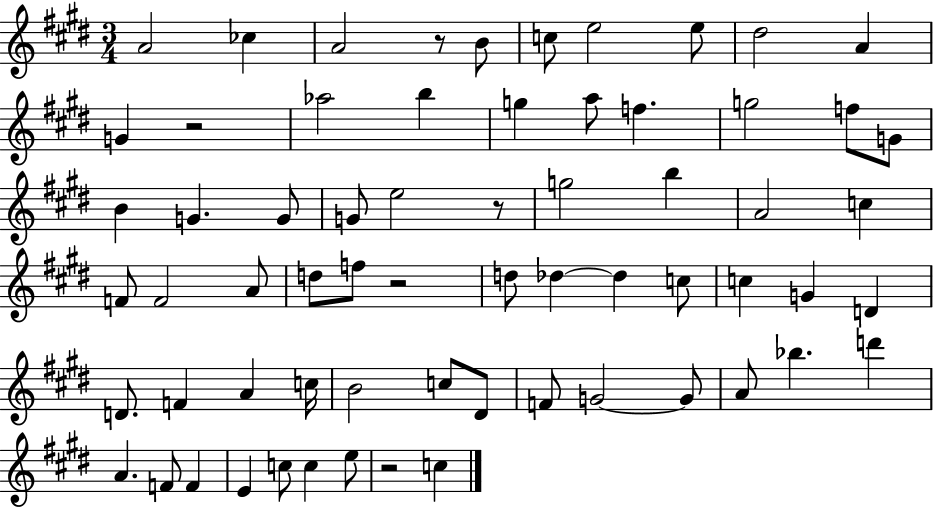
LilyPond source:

{
  \clef treble
  \numericTimeSignature
  \time 3/4
  \key e \major
  a'2 ces''4 | a'2 r8 b'8 | c''8 e''2 e''8 | dis''2 a'4 | \break g'4 r2 | aes''2 b''4 | g''4 a''8 f''4. | g''2 f''8 g'8 | \break b'4 g'4. g'8 | g'8 e''2 r8 | g''2 b''4 | a'2 c''4 | \break f'8 f'2 a'8 | d''8 f''8 r2 | d''8 des''4~ des''4 c''8 | c''4 g'4 d'4 | \break d'8. f'4 a'4 c''16 | b'2 c''8 dis'8 | f'8 g'2~ g'8 | a'8 bes''4. d'''4 | \break a'4. f'8 f'4 | e'4 c''8 c''4 e''8 | r2 c''4 | \bar "|."
}